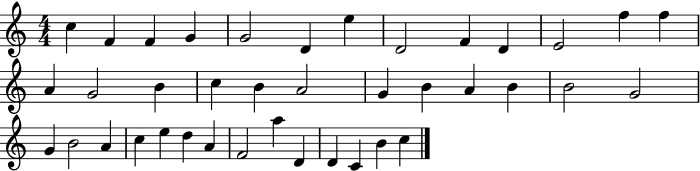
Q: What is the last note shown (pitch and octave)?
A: C5